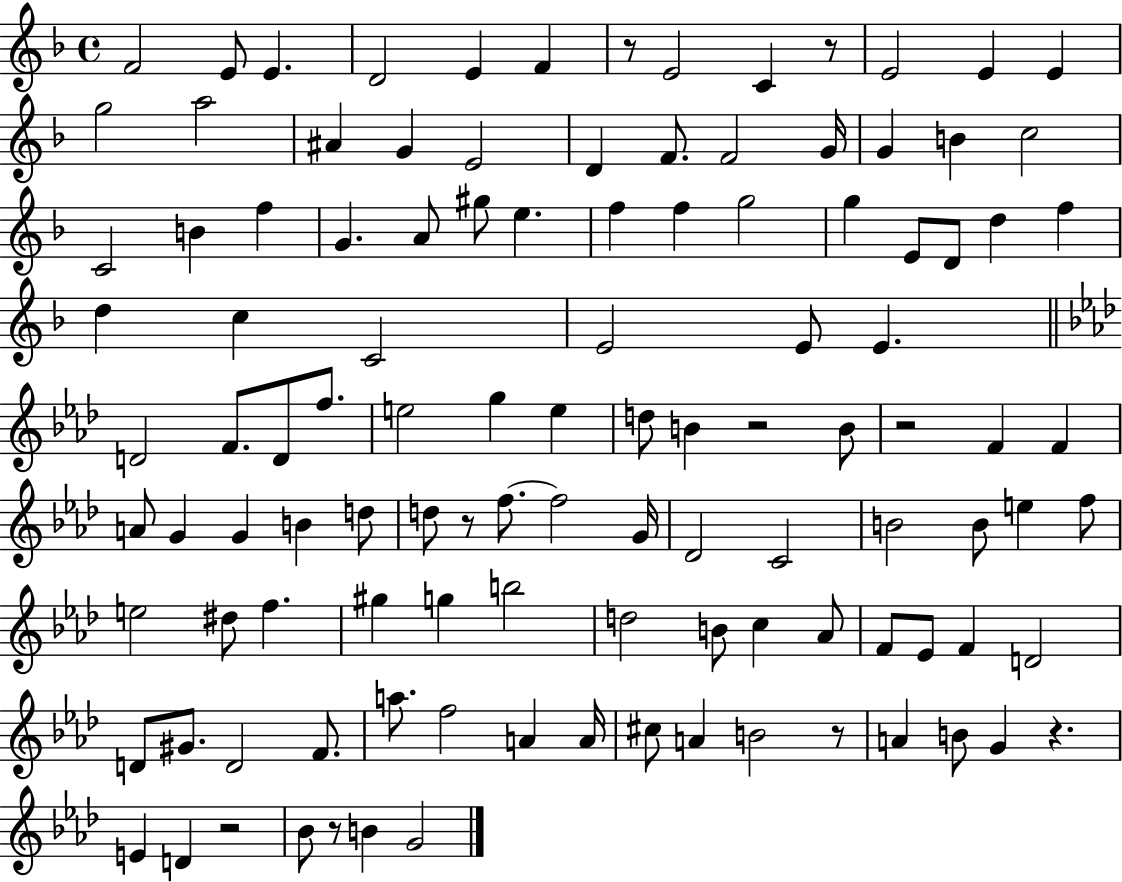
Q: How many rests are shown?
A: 9